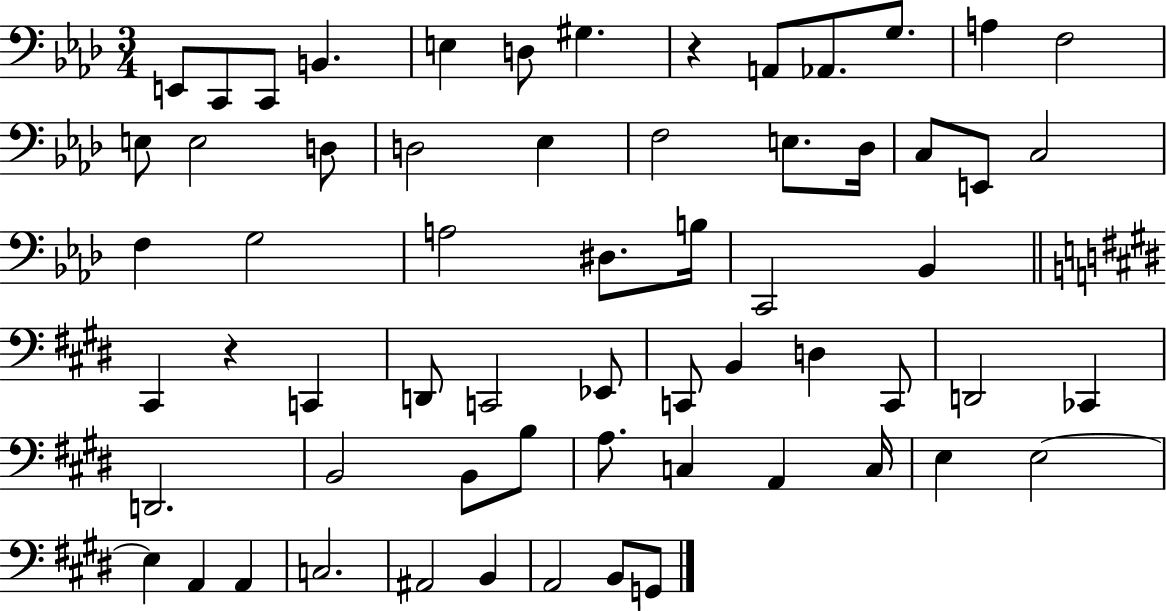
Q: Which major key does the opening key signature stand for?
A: Ab major